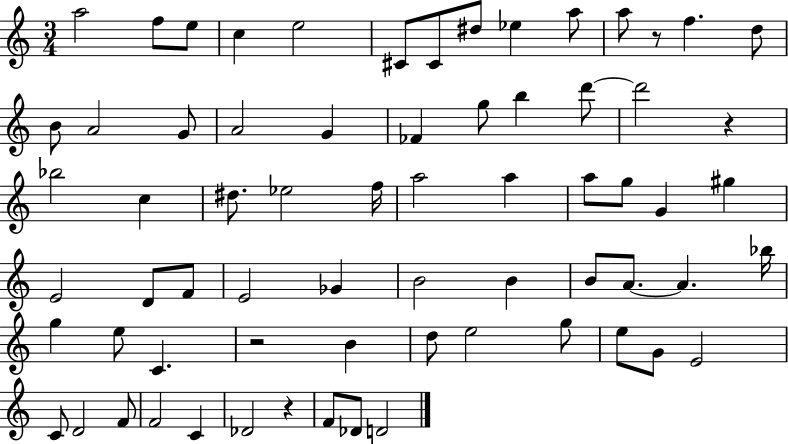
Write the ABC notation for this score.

X:1
T:
M:3/4
L:1/8
K:C
a4 f e | c2 e4 | ^C ^C ^d _e2 a | a z f3 d |
B A4 G | A4 G2 | _F2 g b2 d'- | d'4 z2 |
_b4 c2 | ^d3/2 _e4 f/2 | a4 a2 | a g G2 ^g2 |
E4 D F | E4 _G2 | B4 B2 | B A3/2- A3 _b/2 |
g2 e C3 | z4 B2 | d e4 g | e G E4 |
C D4 F | F4 C2 | _D4 z2 | F _D =D4 |]